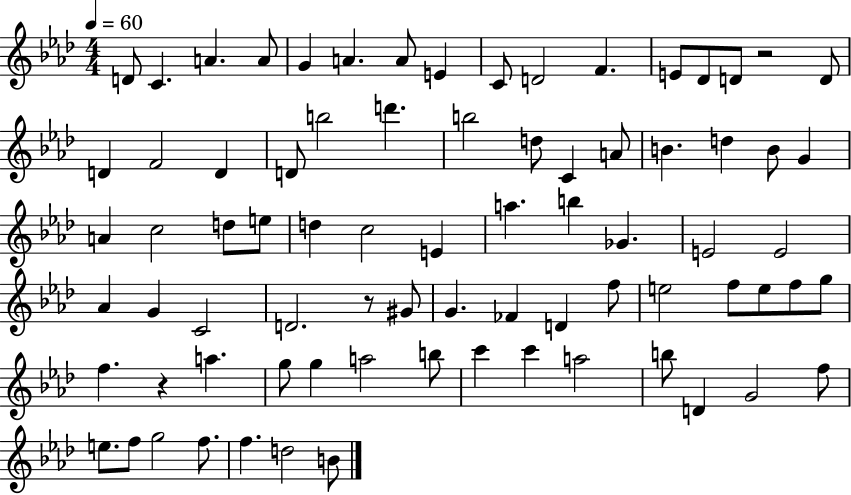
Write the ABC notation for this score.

X:1
T:
M:4/4
L:1/8
Q:1/4=60
K:Ab
=D C3 =A3 =A | G2 =A3 =A =E2 | C =D4 F3 | =E D =D z4 =D |
=D2 F4 =D2 | =D =b4 =d'3 | =b4 =d C2 =A | =B3 =d2 =B G2 |
=A2 c4 =d =e | =d2 c4 =E2 | =a3 =b2 _G3 | =E4 =E4 |
A2 G2 C4 | =D6 z ^G | G3 _F2 =D2 =f | =e4 f =e f g |
f3 z2 =a3 | g g2 =a4 =b | c'2 c'2 =a4 | =b =D2 G4 f |
=e3/2 f g4 f3/2 | f3 =d4 =B |]